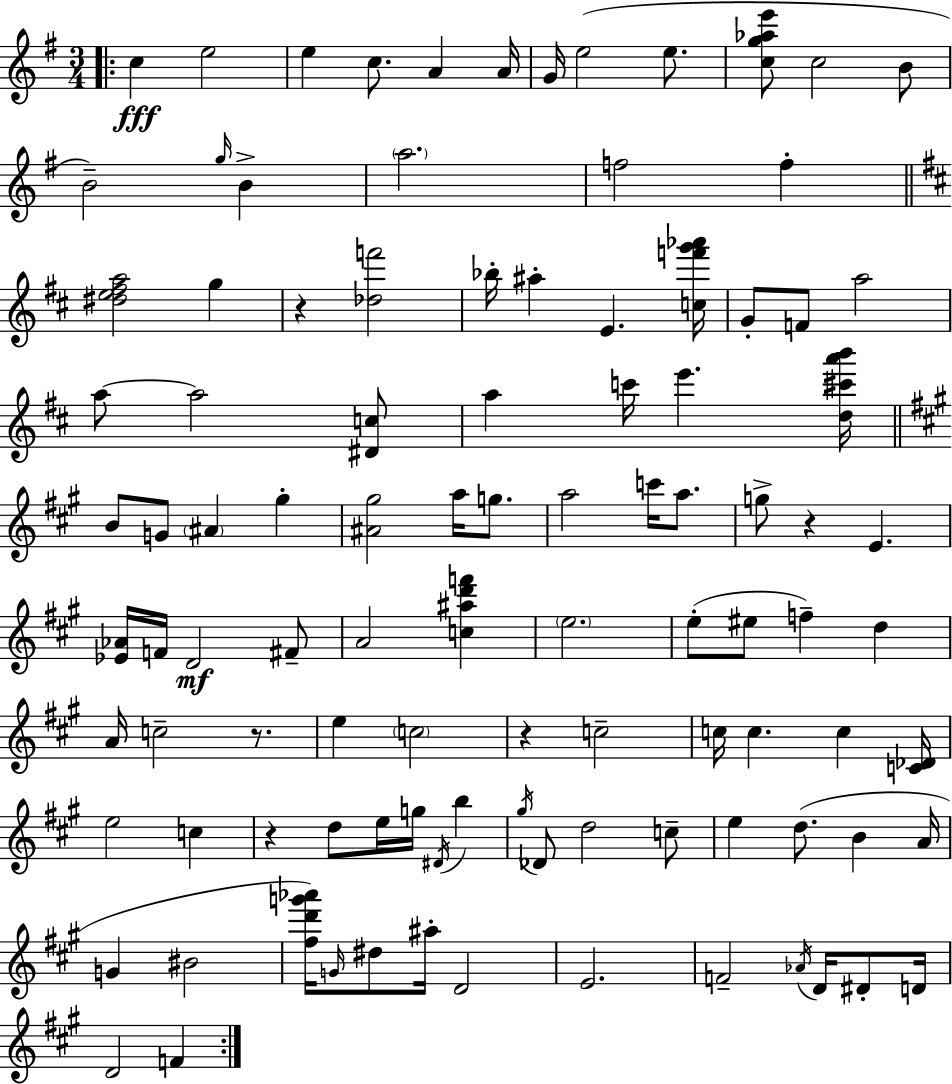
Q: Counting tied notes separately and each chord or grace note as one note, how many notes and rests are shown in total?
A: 102